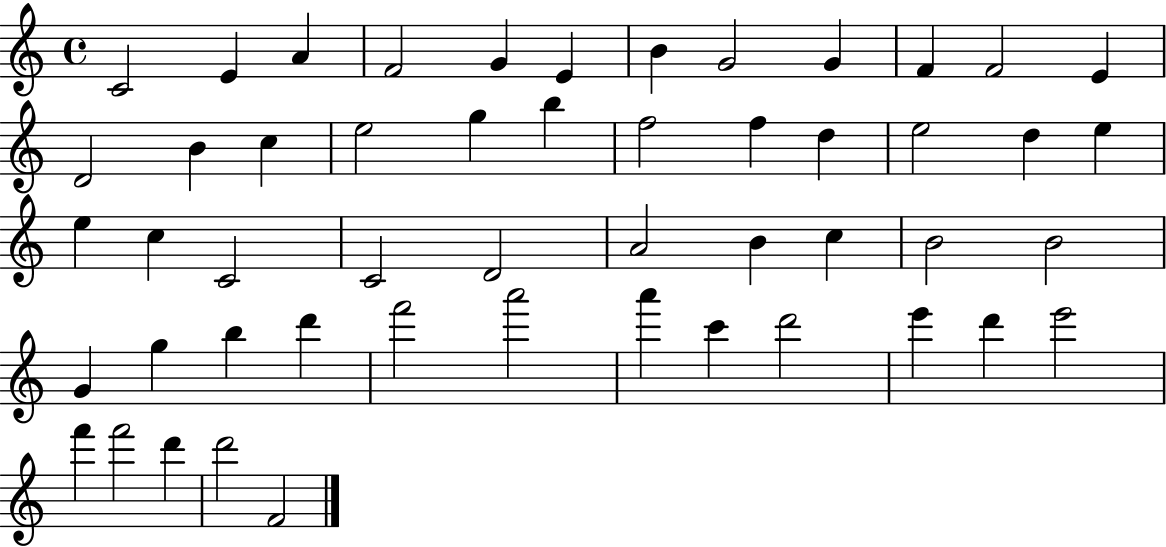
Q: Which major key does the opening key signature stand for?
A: C major